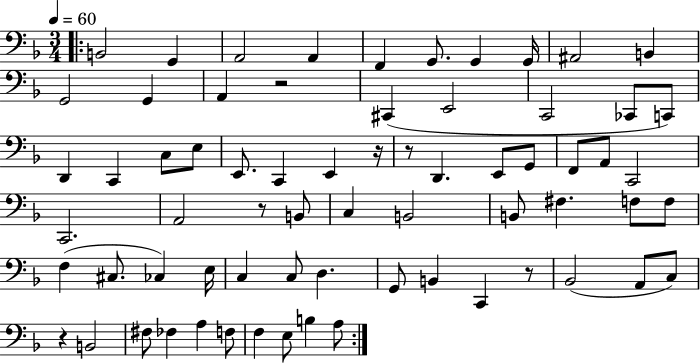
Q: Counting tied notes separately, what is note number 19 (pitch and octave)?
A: D2